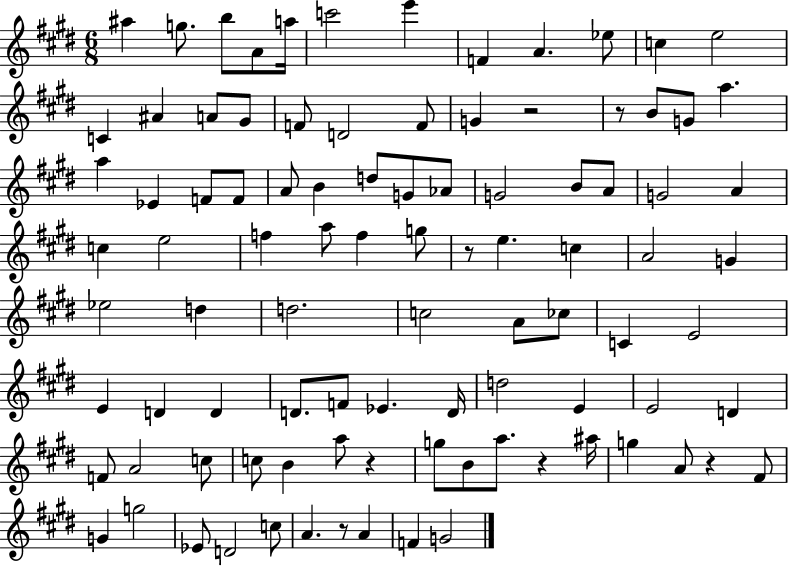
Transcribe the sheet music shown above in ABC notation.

X:1
T:
M:6/8
L:1/8
K:E
^a2 =g3/2 b =A =a/2 | =c'4 e'2 | =F2 A3 _e | =c2 e4 |
=C2 ^A2 =A G | =F =D4 =F | =G2 z4 | z B =G a3 |
a2 _E2 =F =F | A B2 =d =G _A | =G4 B A | =G4 A2 |
=c2 e4 | =f2 a =f2 =g | z e3 =c2 | A4 =G2 |
_e4 =d2 | =d6 | =c4 A _c | =C2 E4 |
E2 =D2 =D2 | =D3/2 =F _E3 =D/2 | =d4 E2 | E4 =D2 |
=F A4 =c | =c B2 a z2 | =g B a3/2 z2 ^a/2 | =g2 A z2 F |
=G2 =g4 | _E =D4 =c | A3 z A2 | =F2 =G4 |]